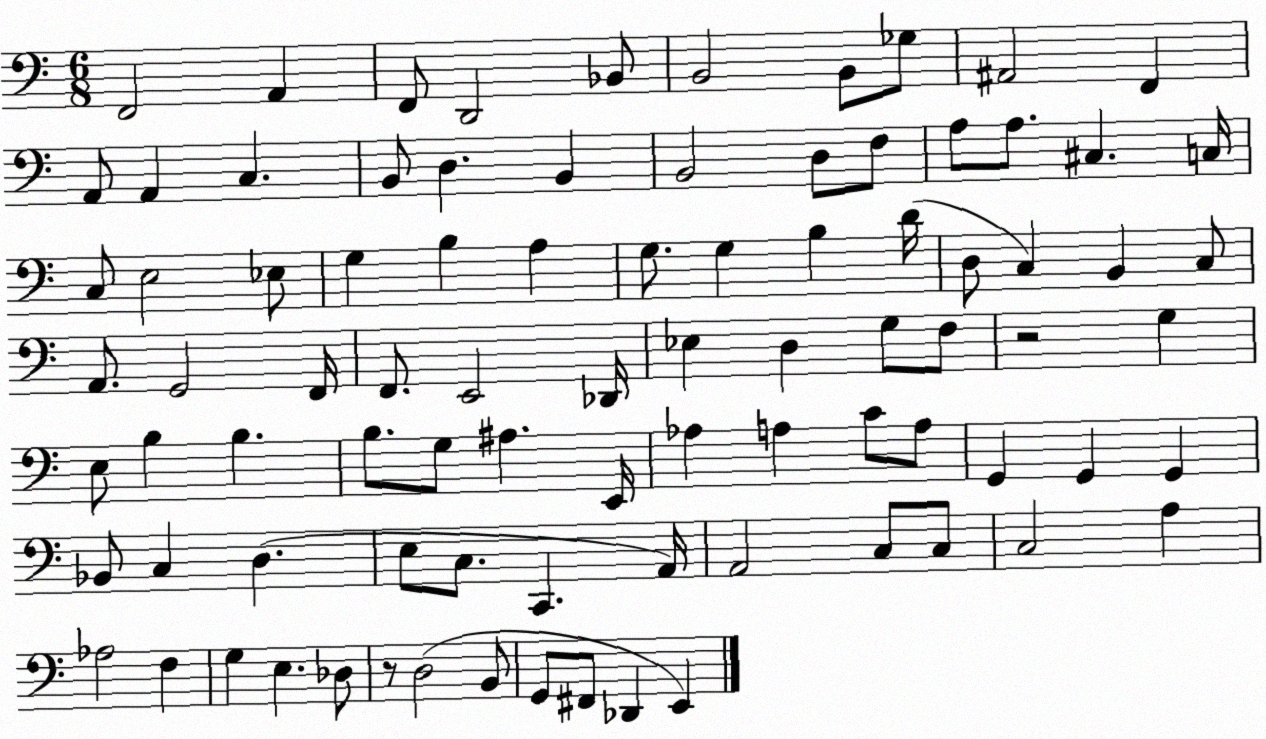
X:1
T:
M:6/8
L:1/8
K:C clef=bass
F,,4 A,,2 | F,, D,,4 _B,, | B,,4 B,, _G, | ^A,,4 F,,2 |
A,, A,,2 C,3 | B,, D,3 B,,2 | B,,4 D, F, | A, A,3/2 ^C,3 =C,/2 |
C, E,4 _E, | G,2 B,2 A,2 | G,3/2 G,2 B,2 (D/2 | D, C,2) B,,2 C, |
A,,3/2 G,,4 F,,/2 | F,,3/2 E,,4 _D,,/2 | _E,2 D,2 G, F, | z4 G,2 |
E, B,2 B,3 | B,3/2 G, ^A,3 E,,/2 | _A,2 =A,2 C =A, | G,,2 G,,2 G,,2 |
_B,, C,2 (D,3 | E, C,3/2 C,,3 A,,/2) | A,,4 C, C, | C,4 A,2 |
_A,4 F,2 | G,2 E,3 _D, | z (D,4 B,, | G,, ^F,, _D,,2 E,,2) |]